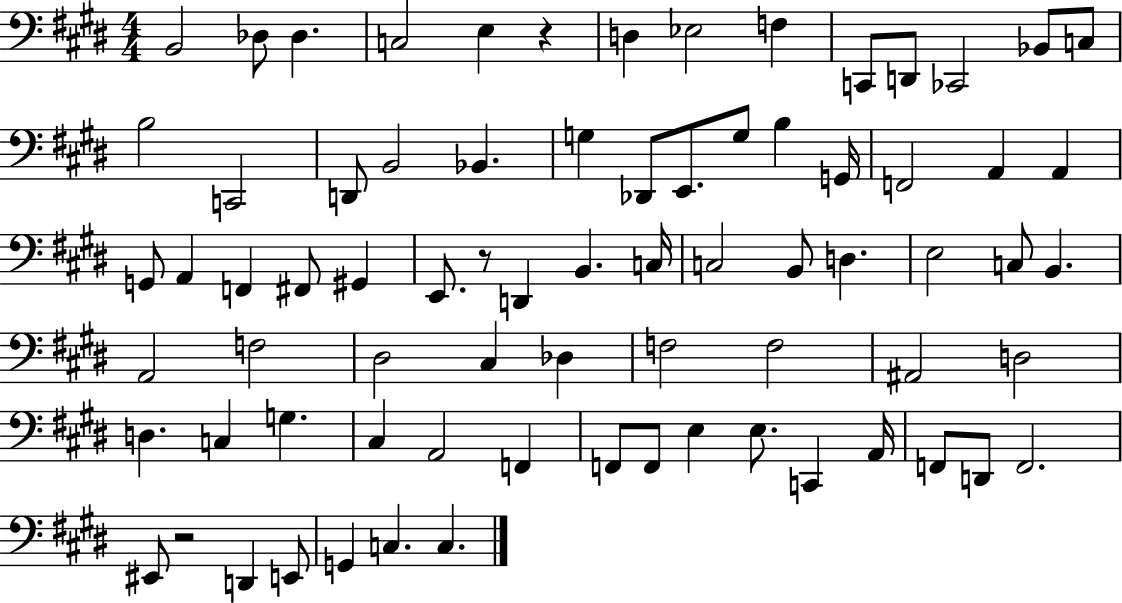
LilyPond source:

{
  \clef bass
  \numericTimeSignature
  \time 4/4
  \key e \major
  b,2 des8 des4. | c2 e4 r4 | d4 ees2 f4 | c,8 d,8 ces,2 bes,8 c8 | \break b2 c,2 | d,8 b,2 bes,4. | g4 des,8 e,8. g8 b4 g,16 | f,2 a,4 a,4 | \break g,8 a,4 f,4 fis,8 gis,4 | e,8. r8 d,4 b,4. c16 | c2 b,8 d4. | e2 c8 b,4. | \break a,2 f2 | dis2 cis4 des4 | f2 f2 | ais,2 d2 | \break d4. c4 g4. | cis4 a,2 f,4 | f,8 f,8 e4 e8. c,4 a,16 | f,8 d,8 f,2. | \break eis,8 r2 d,4 e,8 | g,4 c4. c4. | \bar "|."
}